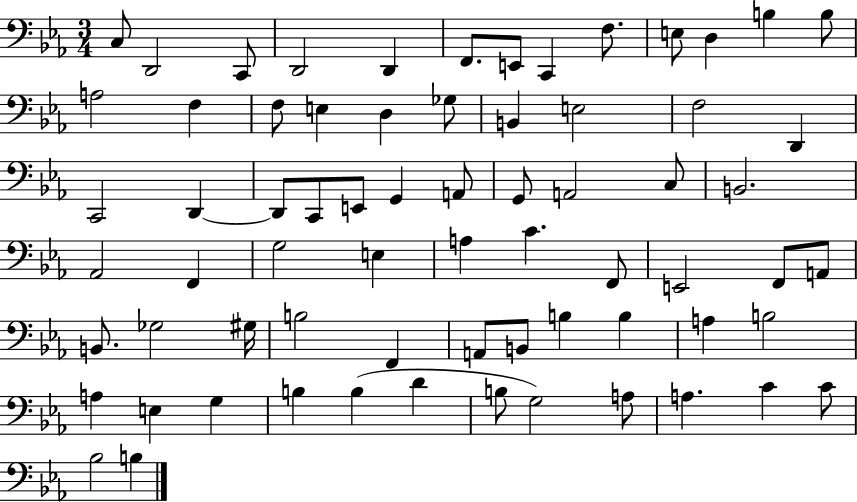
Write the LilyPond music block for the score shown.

{
  \clef bass
  \numericTimeSignature
  \time 3/4
  \key ees \major
  c8 d,2 c,8 | d,2 d,4 | f,8. e,8 c,4 f8. | e8 d4 b4 b8 | \break a2 f4 | f8 e4 d4 ges8 | b,4 e2 | f2 d,4 | \break c,2 d,4~ | d,8 c,8 e,8 g,4 a,8 | g,8 a,2 c8 | b,2. | \break aes,2 f,4 | g2 e4 | a4 c'4. f,8 | e,2 f,8 a,8 | \break b,8. ges2 gis16 | b2 f,4 | a,8 b,8 b4 b4 | a4 b2 | \break a4 e4 g4 | b4 b4( d'4 | b8 g2) a8 | a4. c'4 c'8 | \break bes2 b4 | \bar "|."
}